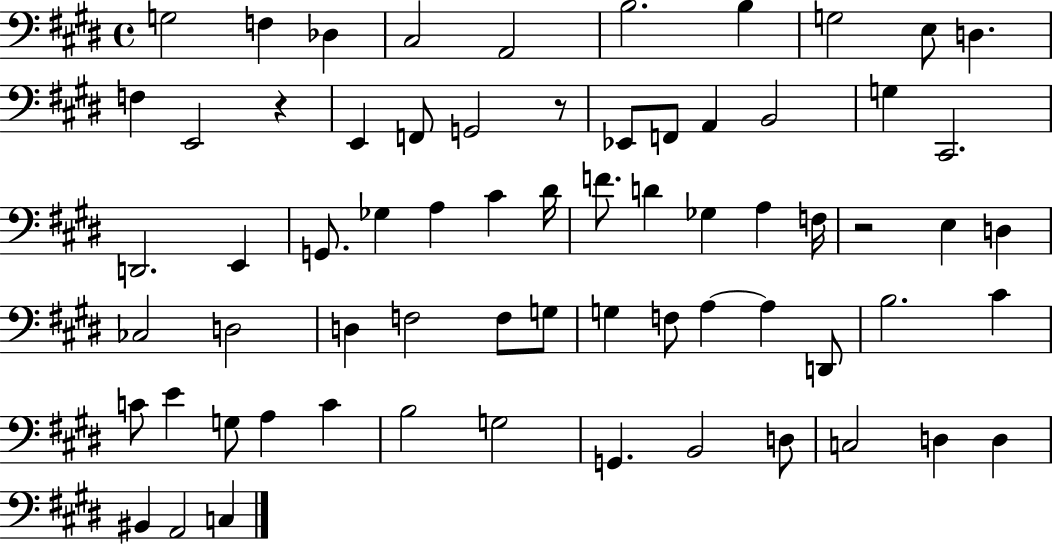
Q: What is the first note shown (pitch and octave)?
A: G3